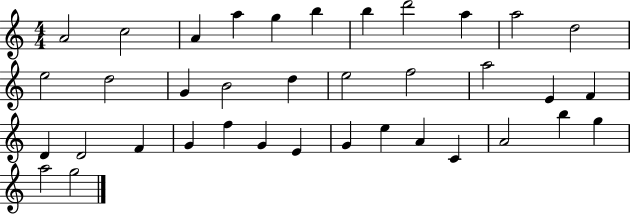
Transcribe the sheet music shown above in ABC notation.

X:1
T:
M:4/4
L:1/8
K:C
A4 c4 | A2 a2 g2 b2 | b2 d'4 a2 | a4 d4 |
e4 d4 | G2 B4 d2 | e4 f4 | a4 E2 F2 |
D2 D4 F2 | G2 f2 G2 E2 | G2 e2 A2 C2 | A4 b2 g2 |
a4 g4 |]